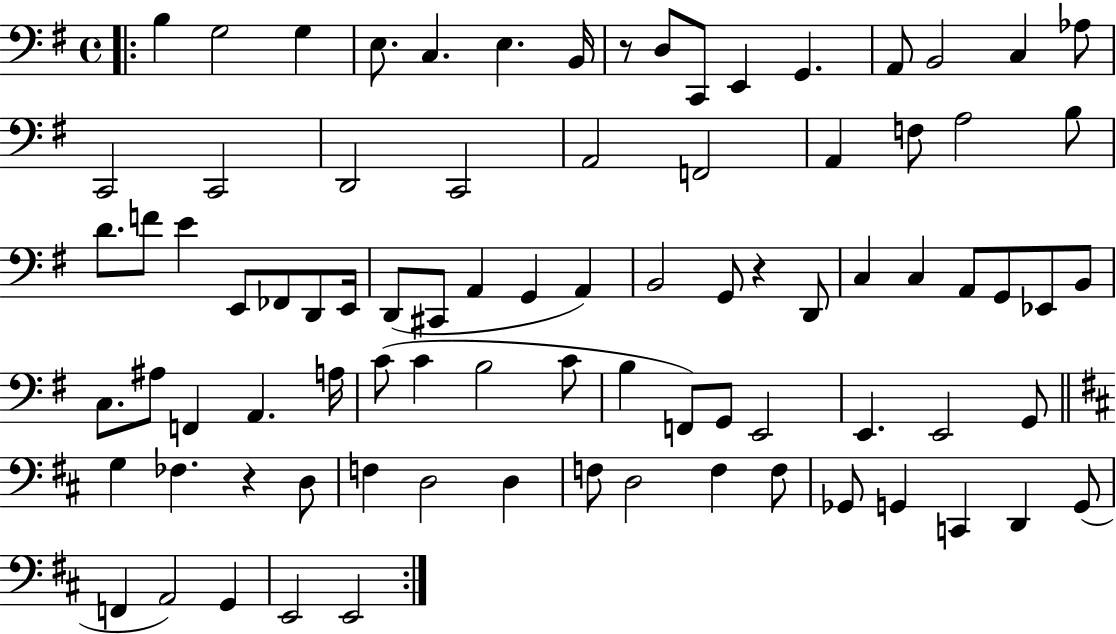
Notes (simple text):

B3/q G3/h G3/q E3/e. C3/q. E3/q. B2/s R/e D3/e C2/e E2/q G2/q. A2/e B2/h C3/q Ab3/e C2/h C2/h D2/h C2/h A2/h F2/h A2/q F3/e A3/h B3/e D4/e. F4/e E4/q E2/e Fb2/e D2/e E2/s D2/e C#2/e A2/q G2/q A2/q B2/h G2/e R/q D2/e C3/q C3/q A2/e G2/e Eb2/e B2/e C3/e. A#3/e F2/q A2/q. A3/s C4/e C4/q B3/h C4/e B3/q F2/e G2/e E2/h E2/q. E2/h G2/e G3/q Fb3/q. R/q D3/e F3/q D3/h D3/q F3/e D3/h F3/q F3/e Gb2/e G2/q C2/q D2/q G2/e F2/q A2/h G2/q E2/h E2/h